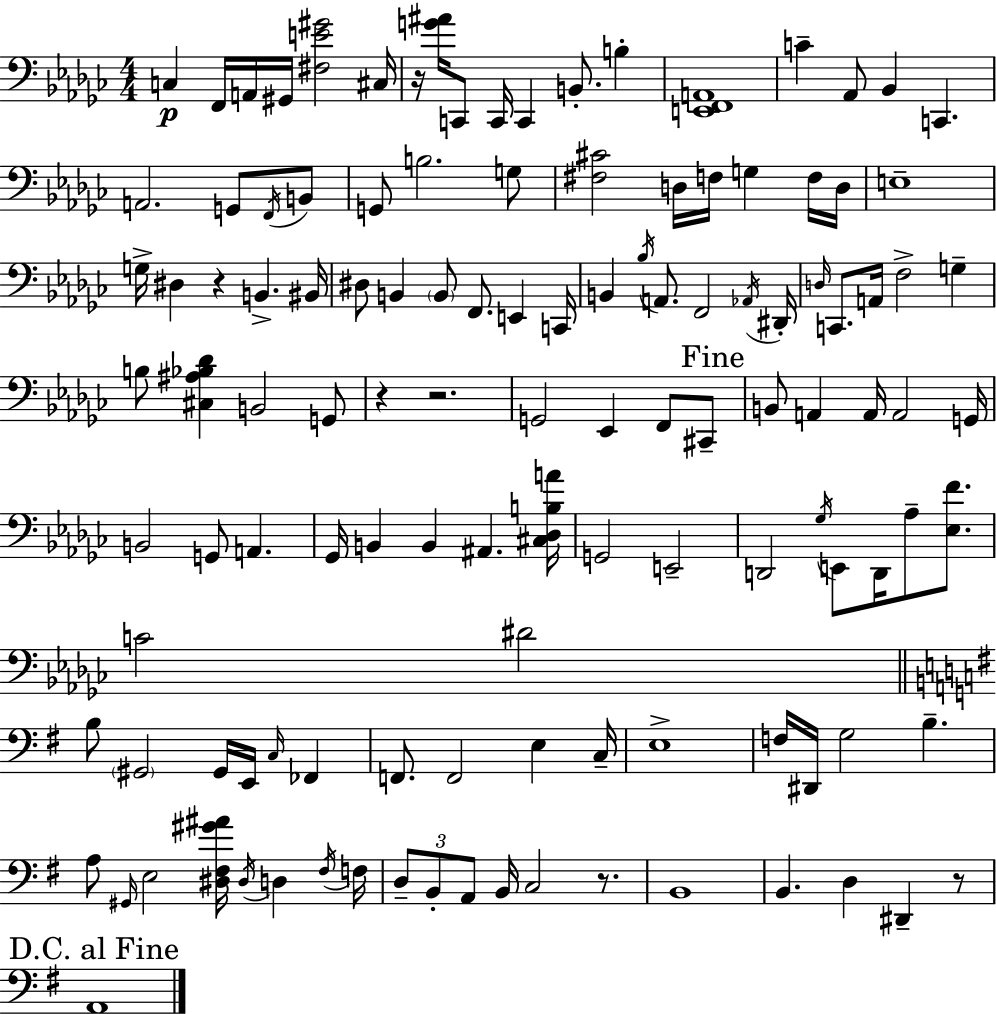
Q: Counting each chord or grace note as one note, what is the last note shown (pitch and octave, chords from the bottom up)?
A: A2